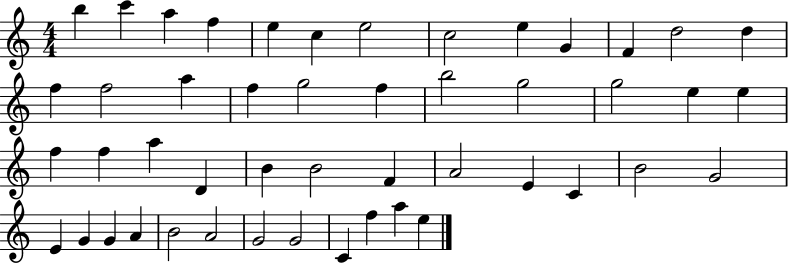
{
  \clef treble
  \numericTimeSignature
  \time 4/4
  \key c \major
  b''4 c'''4 a''4 f''4 | e''4 c''4 e''2 | c''2 e''4 g'4 | f'4 d''2 d''4 | \break f''4 f''2 a''4 | f''4 g''2 f''4 | b''2 g''2 | g''2 e''4 e''4 | \break f''4 f''4 a''4 d'4 | b'4 b'2 f'4 | a'2 e'4 c'4 | b'2 g'2 | \break e'4 g'4 g'4 a'4 | b'2 a'2 | g'2 g'2 | c'4 f''4 a''4 e''4 | \break \bar "|."
}